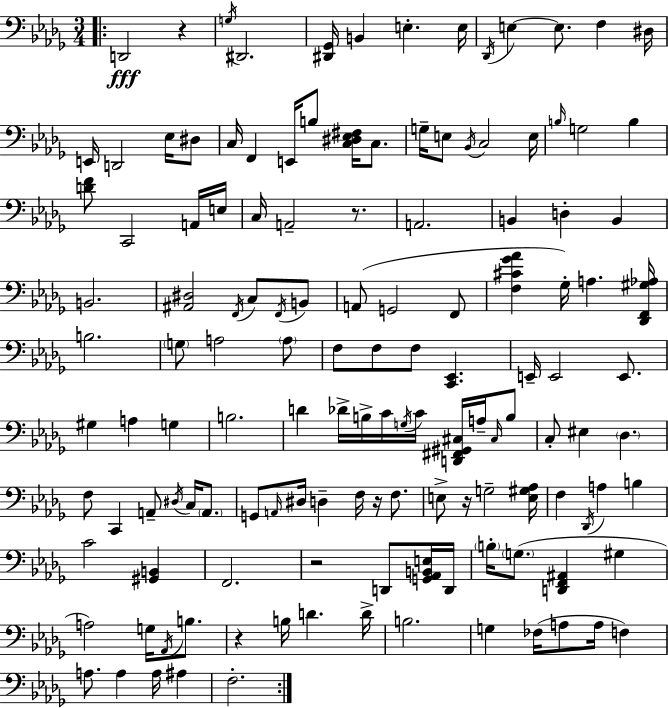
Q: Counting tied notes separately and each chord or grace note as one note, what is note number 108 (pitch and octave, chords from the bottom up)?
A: G3